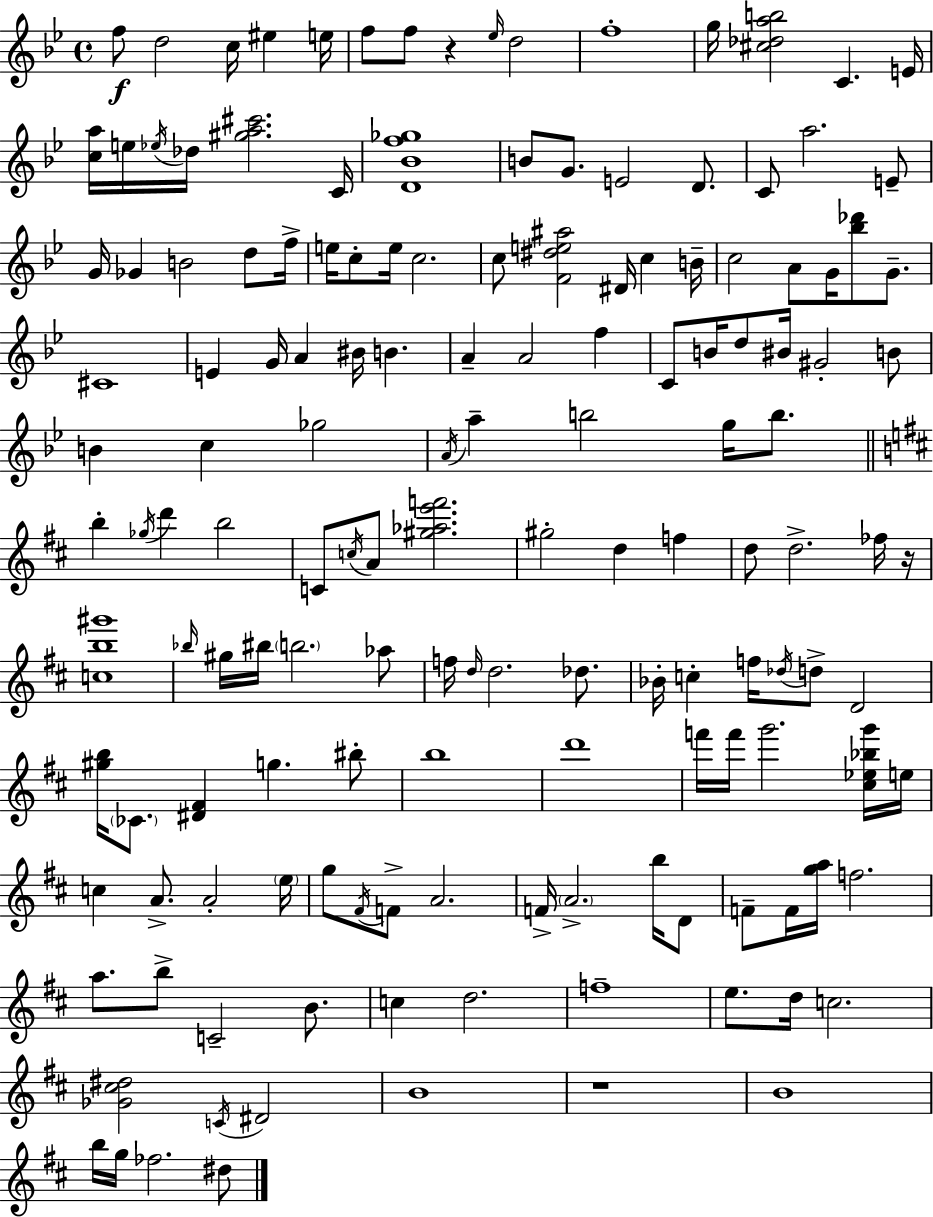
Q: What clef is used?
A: treble